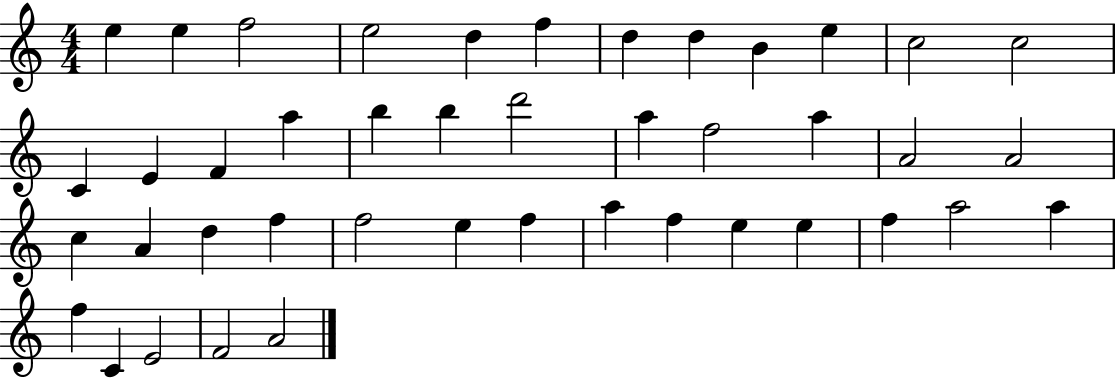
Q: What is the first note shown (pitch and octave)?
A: E5